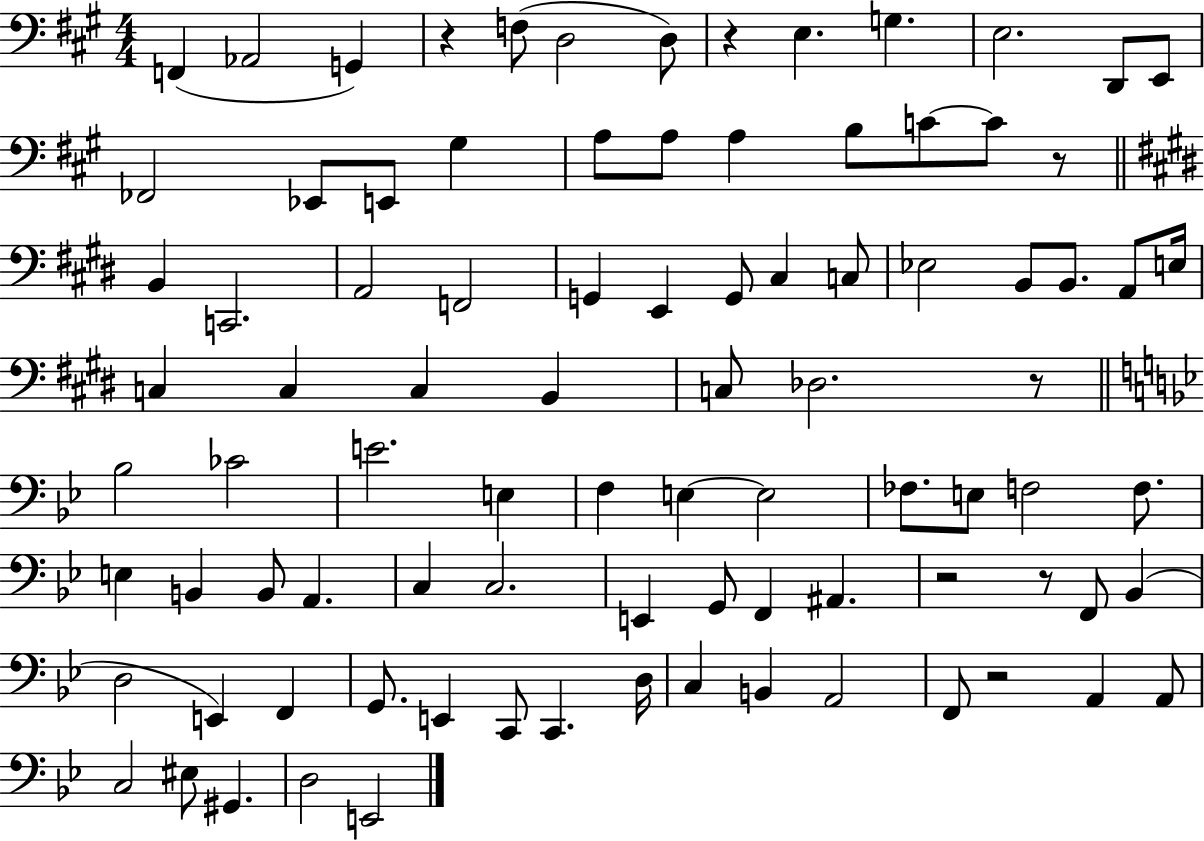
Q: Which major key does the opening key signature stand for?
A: A major